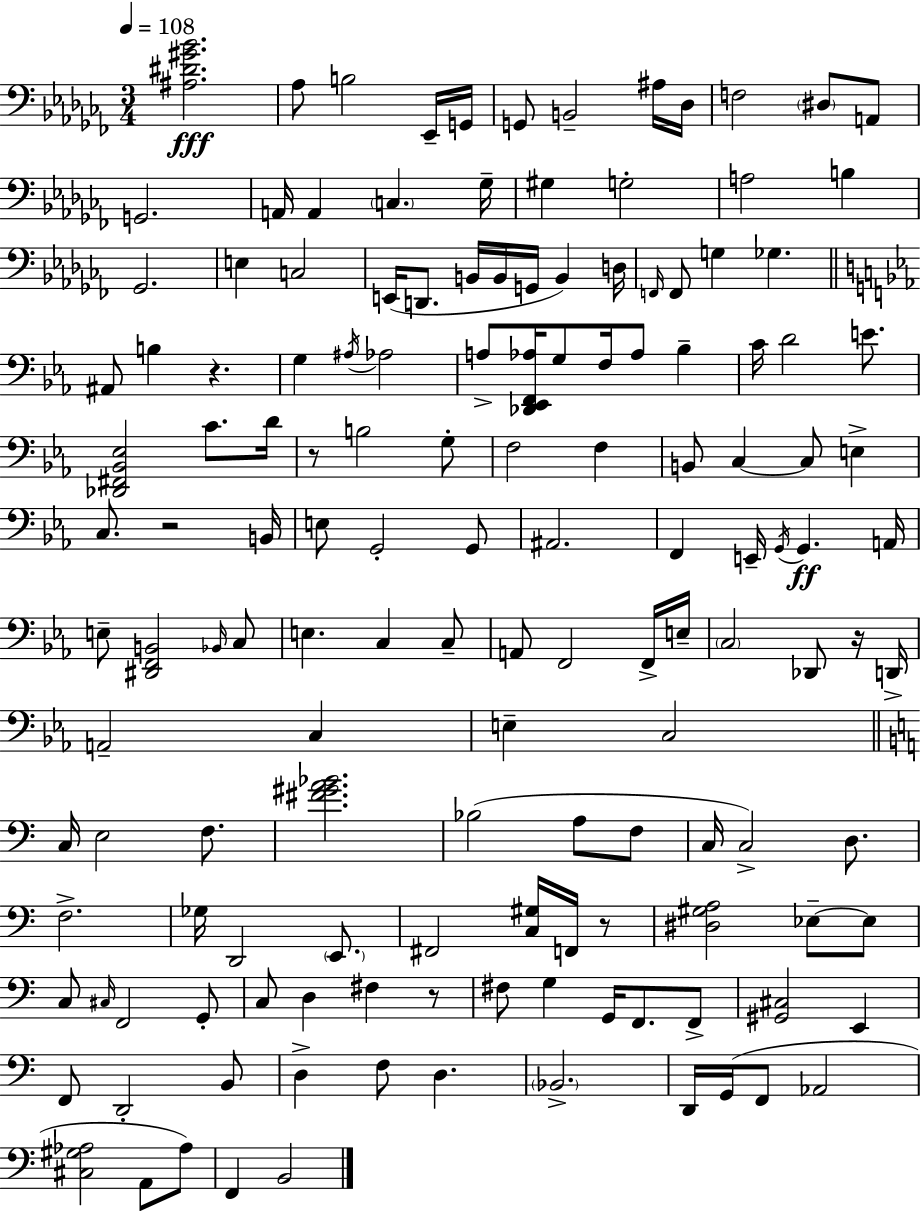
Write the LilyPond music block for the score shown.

{
  \clef bass
  \numericTimeSignature
  \time 3/4
  \key aes \minor
  \tempo 4 = 108
  <ais dis' gis' bes'>2.\fff | aes8 b2 ees,16-- g,16 | g,8 b,2-- ais16 des16 | f2 \parenthesize dis8 a,8 | \break g,2. | a,16 a,4 \parenthesize c4. ges16-- | gis4 g2-. | a2 b4 | \break ges,2. | e4 c2 | e,16( d,8. b,16 b,16 g,16 b,4) d16 | \grace { f,16 } f,8 g4 ges4. | \break \bar "||" \break \key c \minor ais,8 b4 r4. | g4 \acciaccatura { ais16 } aes2 | a8-> <des, ees, f, aes>16 g8 f16 aes8 bes4-- | c'16 d'2 e'8. | \break <des, fis, bes, ees>2 c'8. d'16 | r8 b2 g8-. | f2 f4 | b,8 c4~ c8 e4-> | \break c8. r2 b,16 | e8 g,2-. g,8 | ais,2. | f,4 e,16-- \acciaccatura { g,16 } g,4.\ff a,16 | \break e8-- <dis, f, b,>2 \grace { bes,16 } c8 | e4. c4 c8-- | a,8 f,2 f,16-> e16-- | \parenthesize c2 des,8 r16 d,16-> | \break a,2-- c4 | e4-- c2 | \bar "||" \break \key c \major c16 e2 f8. | <fis' gis' a' bes'>2. | bes2( a8 f8 | c16 c2->) d8. | \break f2.-> | ges16 d,2 \parenthesize e,8. | fis,2 <c gis>16 f,16 r8 | <dis gis a>2 ees8--~ ees8 | \break c8 \grace { cis16 } f,2 g,8-. | c8 d4 fis4 r8 | fis8 g4 g,16 f,8. f,8-> | <gis, cis>2 e,4 | \break f,8 d,2-. b,8 | d4-> f8 d4. | \parenthesize bes,2.-> | d,16 g,16( f,8 aes,2 | \break <cis gis aes>2 a,8 aes8) | f,4 b,2 | \bar "|."
}